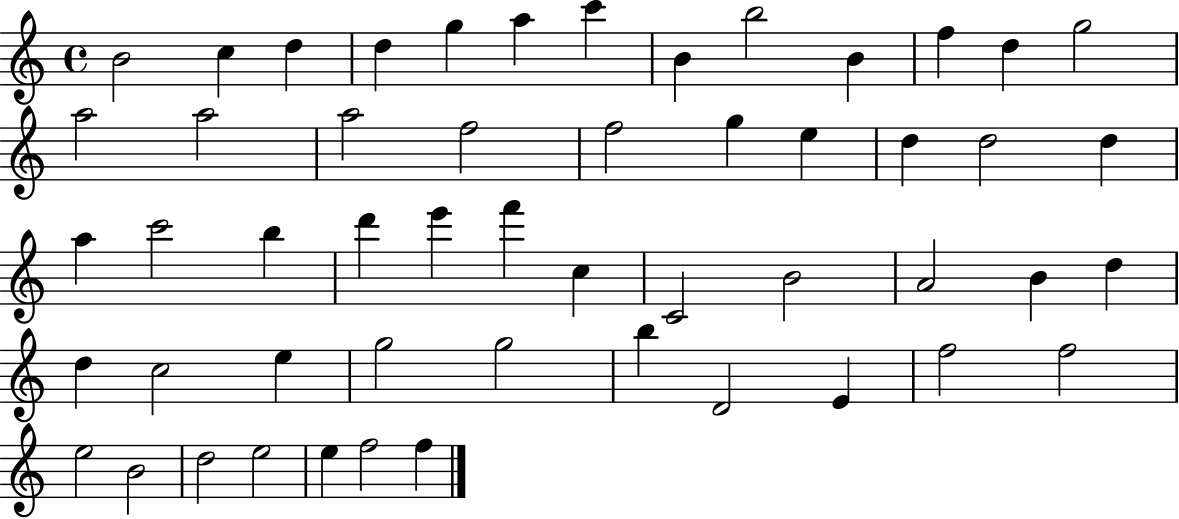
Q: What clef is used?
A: treble